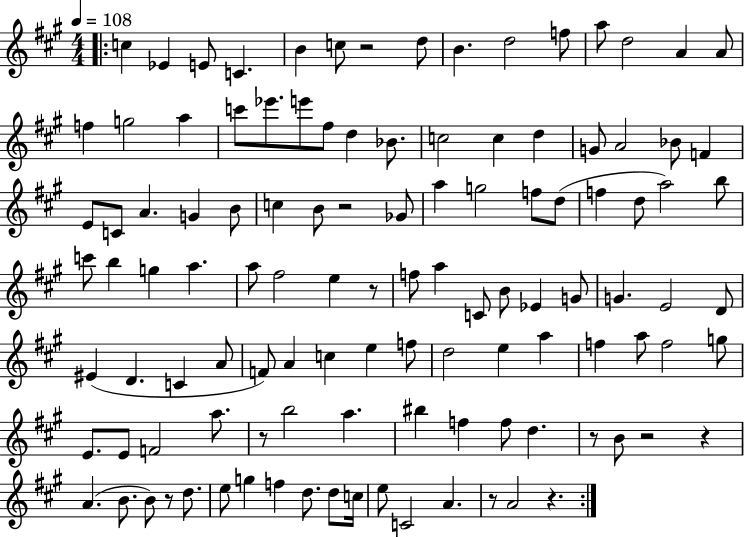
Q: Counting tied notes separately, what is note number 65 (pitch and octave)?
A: C4